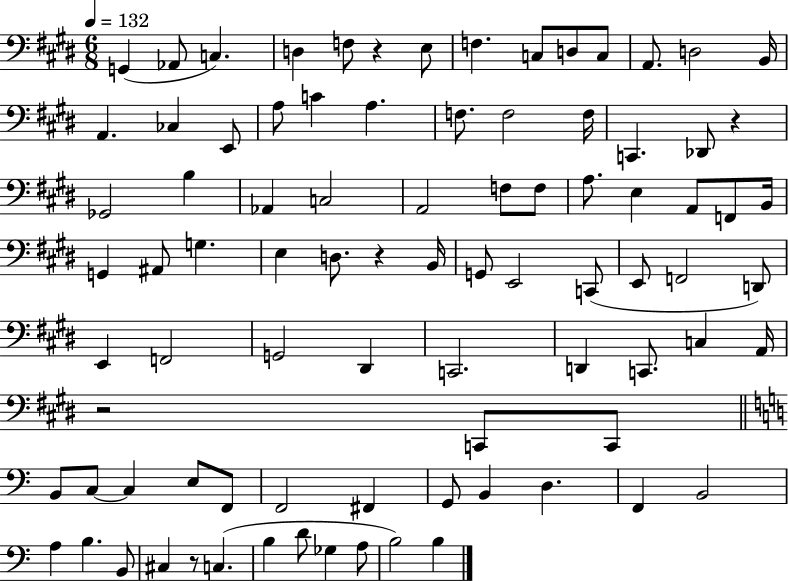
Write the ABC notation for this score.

X:1
T:
M:6/8
L:1/8
Q:1/4=132
K:E clef=bass
(=G,,2 _A,, =C,3) | =D,2 =F, z2 E, | =F,3 =C, =D, =C, | A,,3/2 =D,4 B,,/2 |
A,,3 _C,2 E,, | A, =C2 A,3 | =F,3/2 =F,4 =F,/2 | =C,,3 _D,, z2 |
_G,,4 B,2 | _A,,2 =C,4 | A,,4 =F, =F, | A,3/2 E,2 A,, =F,, B,,/2 |
=G,,2 ^A,, =G,3 | E,2 =D,3/2 z2 B,,/2 | =G,, E,,4 (=C,, | E,, =F,,4 =D,,) |
E,,2 =F,,4 | =G,,4 D,,2 | =C,,6 | =D,,2 =C,,3/2 =C,2 A,,/2 |
z4 =C,, =C,, ||
K:Am clef=bass
B,, C,- C,2 E, F,, | F,,4 ^F,,2 | G,, B,,2 D,3 | F,,2 B,,4 |
A,2 B,3 B,, | ^C,2 z (=C,3 | B,2 D _G,2 A, | B,4) B,2 |]